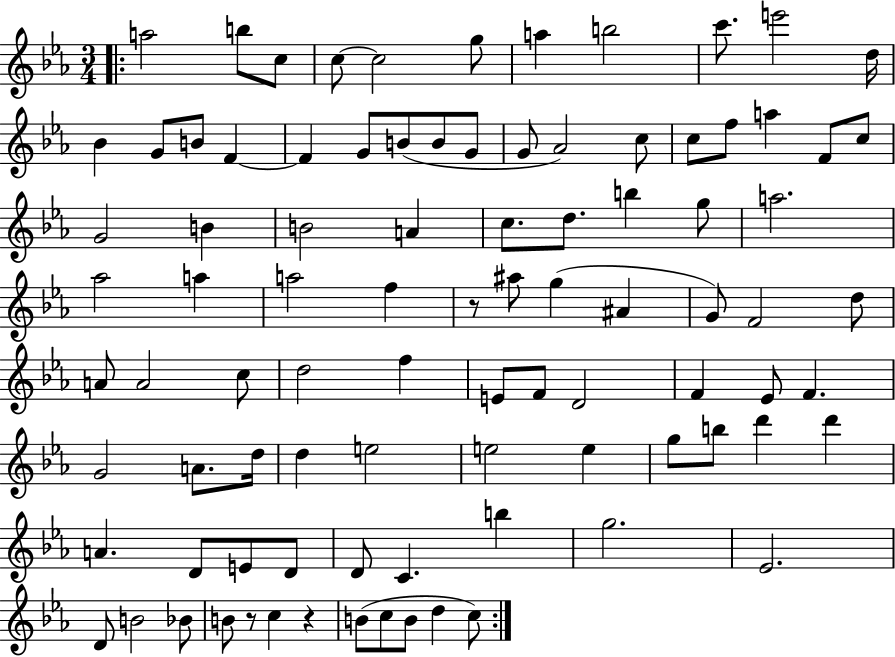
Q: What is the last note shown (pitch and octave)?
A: C5